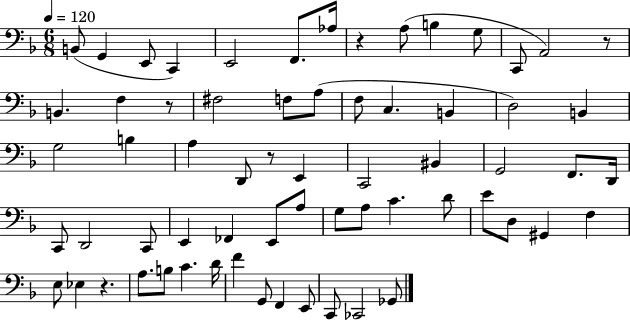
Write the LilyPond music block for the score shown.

{
  \clef bass
  \numericTimeSignature
  \time 6/8
  \key f \major
  \tempo 4 = 120
  b,8( g,4 e,8 c,4) | e,2 f,8. aes16 | r4 a8( b4 g8 | c,8 a,2) r8 | \break b,4. f4 r8 | fis2 f8 a8( | f8 c4. b,4 | d2) b,4 | \break g2 b4 | a4 d,8 r8 e,4 | c,2 bis,4 | g,2 f,8. d,16 | \break c,8 d,2 c,8 | e,4 fes,4 e,8 a8 | g8 a8 c'4. d'8 | e'8 d8 gis,4 f4 | \break e8 ees4 r4. | a8. b8 c'4. d'16 | f'4 g,8 f,4 e,8 | c,8 ces,2 ges,8 | \break \bar "|."
}